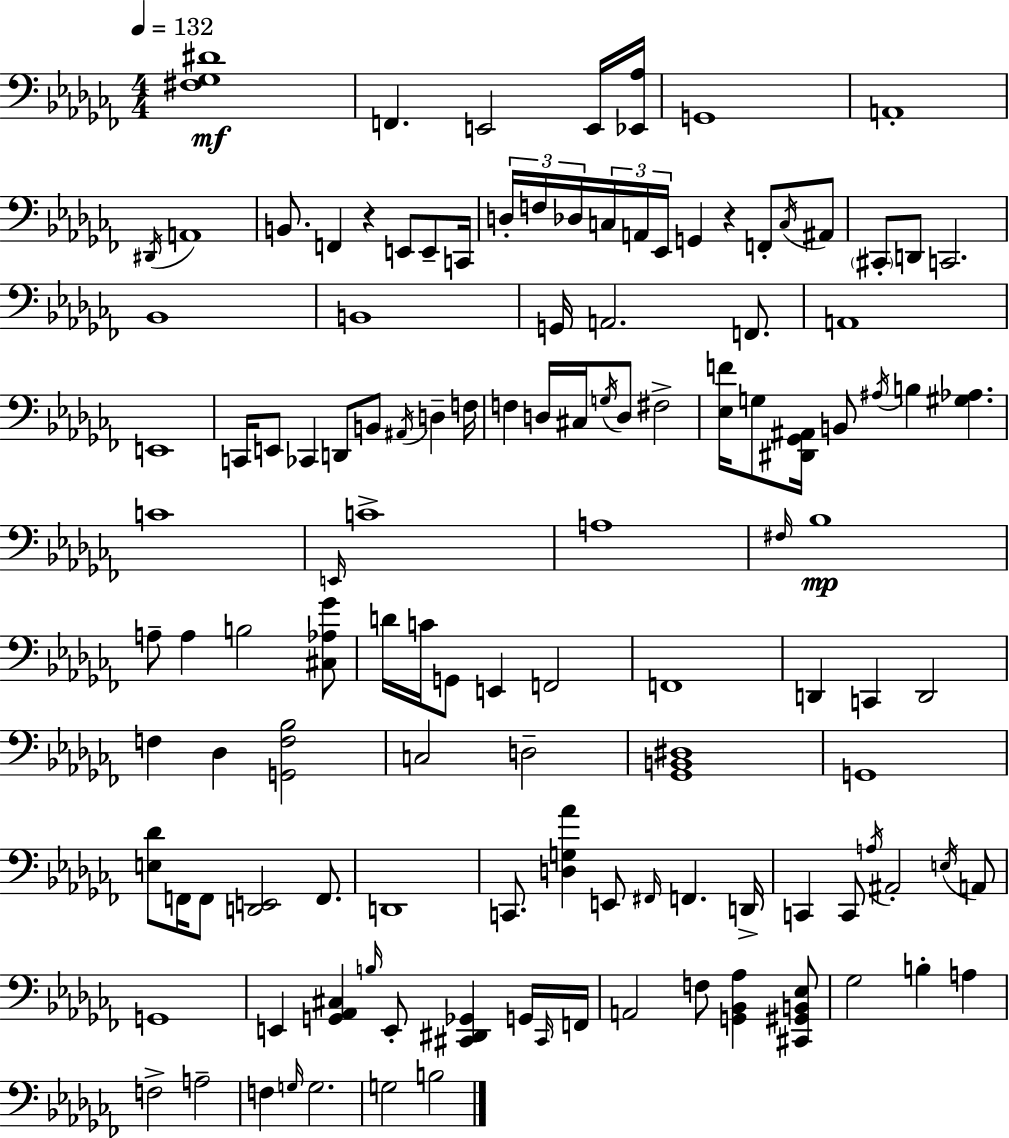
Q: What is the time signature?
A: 4/4